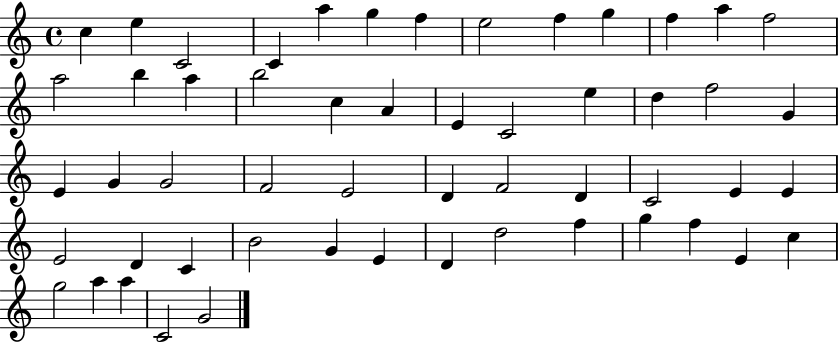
C5/q E5/q C4/h C4/q A5/q G5/q F5/q E5/h F5/q G5/q F5/q A5/q F5/h A5/h B5/q A5/q B5/h C5/q A4/q E4/q C4/h E5/q D5/q F5/h G4/q E4/q G4/q G4/h F4/h E4/h D4/q F4/h D4/q C4/h E4/q E4/q E4/h D4/q C4/q B4/h G4/q E4/q D4/q D5/h F5/q G5/q F5/q E4/q C5/q G5/h A5/q A5/q C4/h G4/h